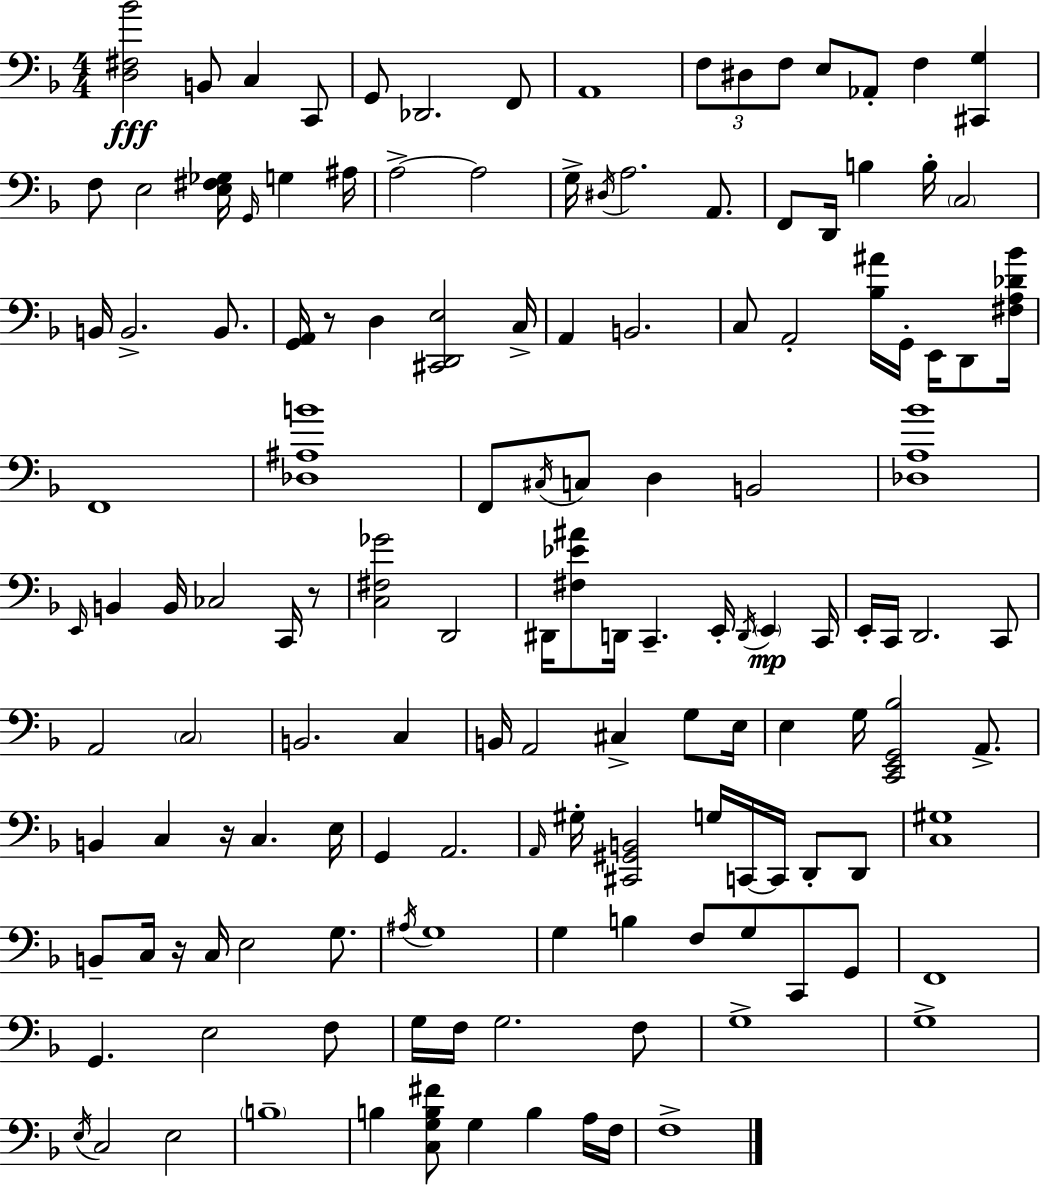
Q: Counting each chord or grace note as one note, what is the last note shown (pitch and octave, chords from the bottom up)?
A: F3